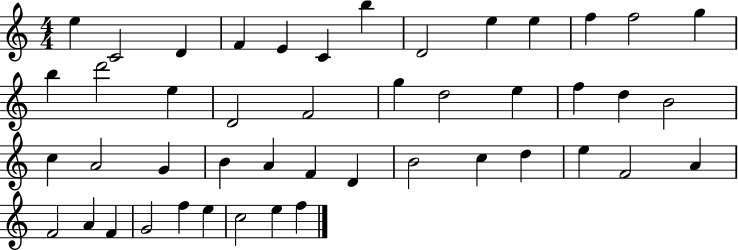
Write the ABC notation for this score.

X:1
T:
M:4/4
L:1/8
K:C
e2 C4 D2 | F2 E2 C2 b2 | D4 e2 e2 | f2 f4 g2 |
b2 d'4 e2 | D4 F4 | g2 d4 e2 | f2 d2 B4 |
c2 A4 G2 | B2 A2 F2 D2 | B4 c2 d2 | e2 F4 A2 |
F4 A2 F2 | G4 f2 e2 | c4 e2 f2 |]